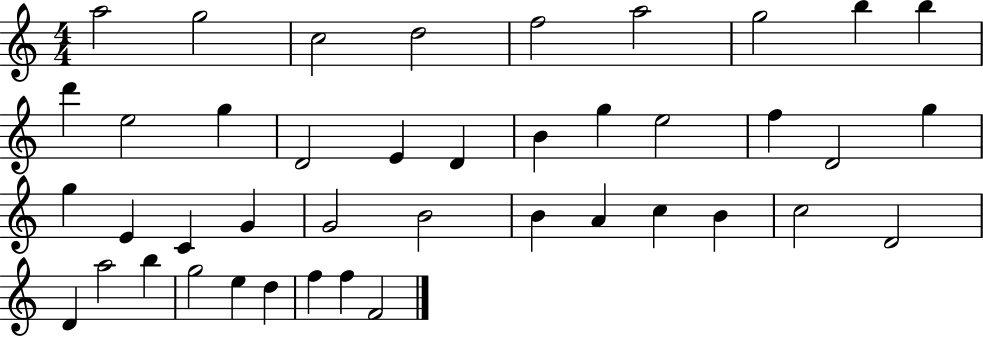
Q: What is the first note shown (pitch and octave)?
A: A5